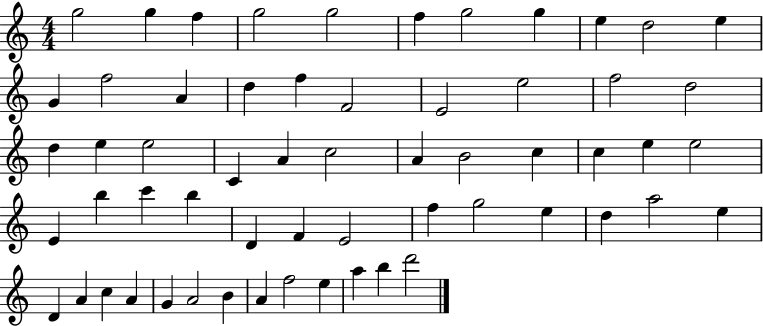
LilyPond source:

{
  \clef treble
  \numericTimeSignature
  \time 4/4
  \key c \major
  g''2 g''4 f''4 | g''2 g''2 | f''4 g''2 g''4 | e''4 d''2 e''4 | \break g'4 f''2 a'4 | d''4 f''4 f'2 | e'2 e''2 | f''2 d''2 | \break d''4 e''4 e''2 | c'4 a'4 c''2 | a'4 b'2 c''4 | c''4 e''4 e''2 | \break e'4 b''4 c'''4 b''4 | d'4 f'4 e'2 | f''4 g''2 e''4 | d''4 a''2 e''4 | \break d'4 a'4 c''4 a'4 | g'4 a'2 b'4 | a'4 f''2 e''4 | a''4 b''4 d'''2 | \break \bar "|."
}